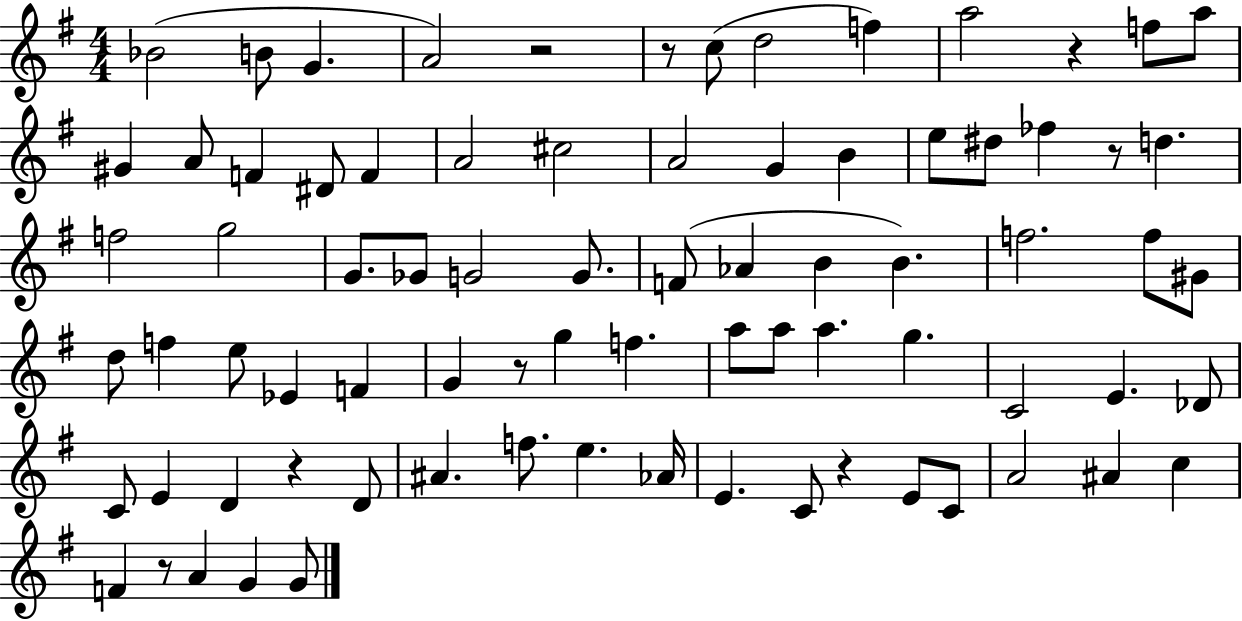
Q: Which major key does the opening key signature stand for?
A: G major